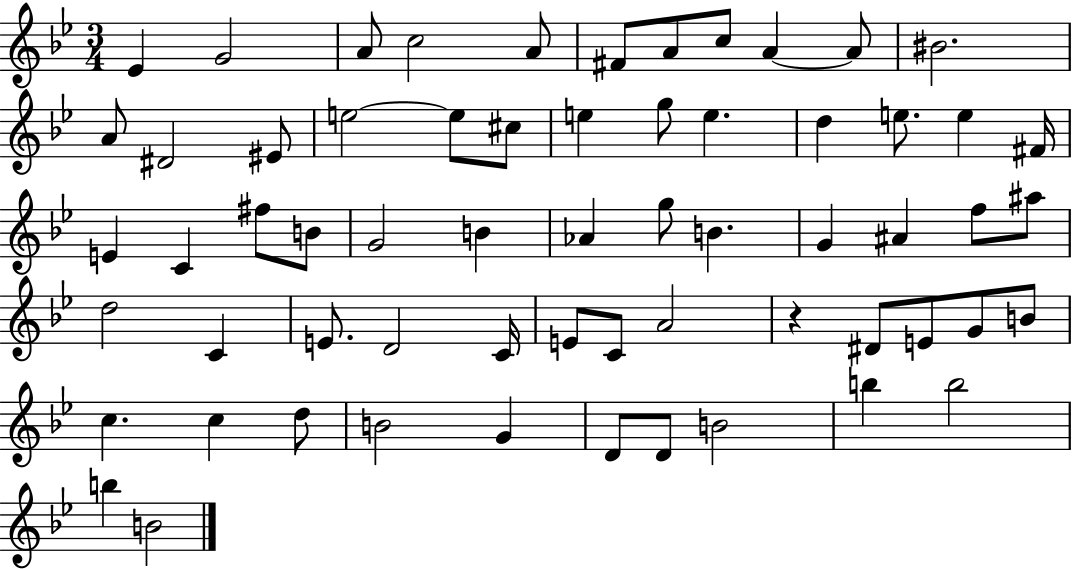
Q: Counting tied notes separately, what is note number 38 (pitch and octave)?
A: D5